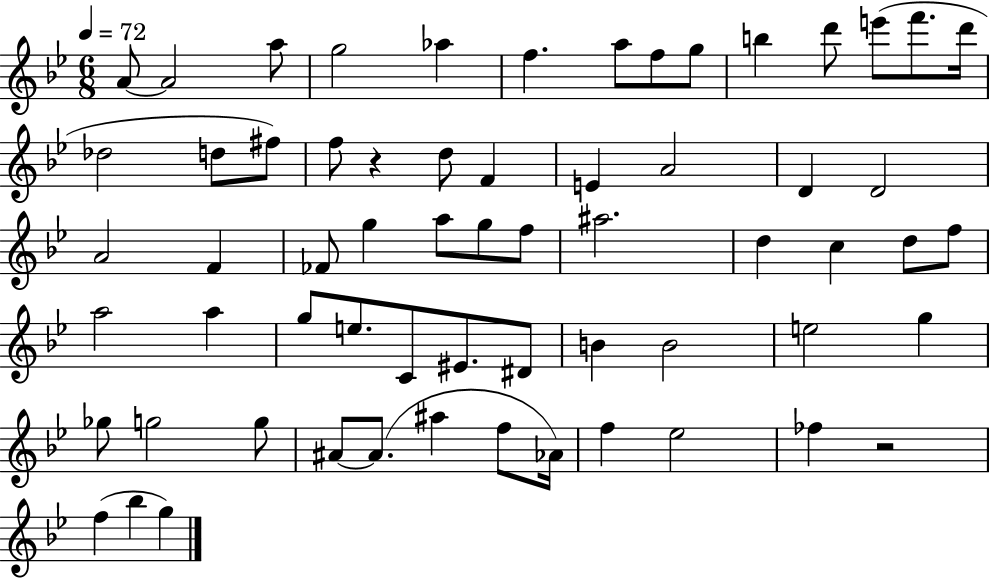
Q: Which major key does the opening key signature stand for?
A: Bb major